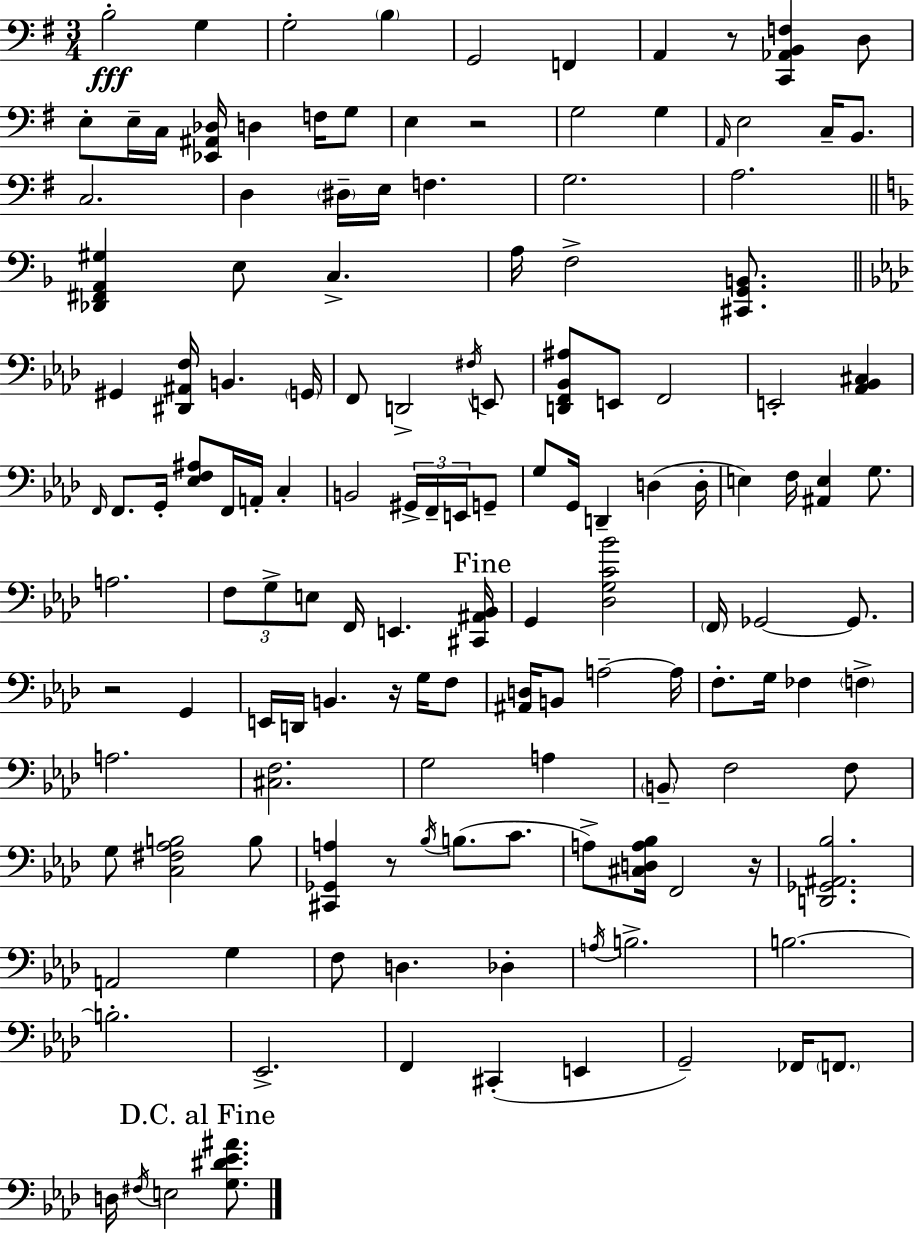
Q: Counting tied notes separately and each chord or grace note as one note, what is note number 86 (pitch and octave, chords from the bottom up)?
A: B2